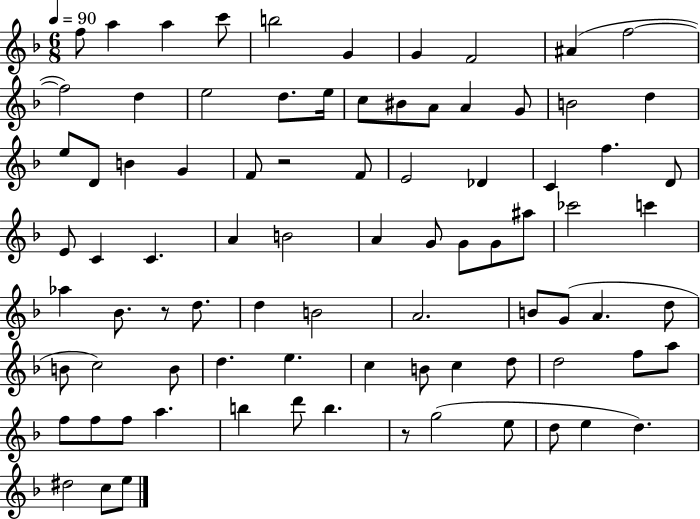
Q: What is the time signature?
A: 6/8